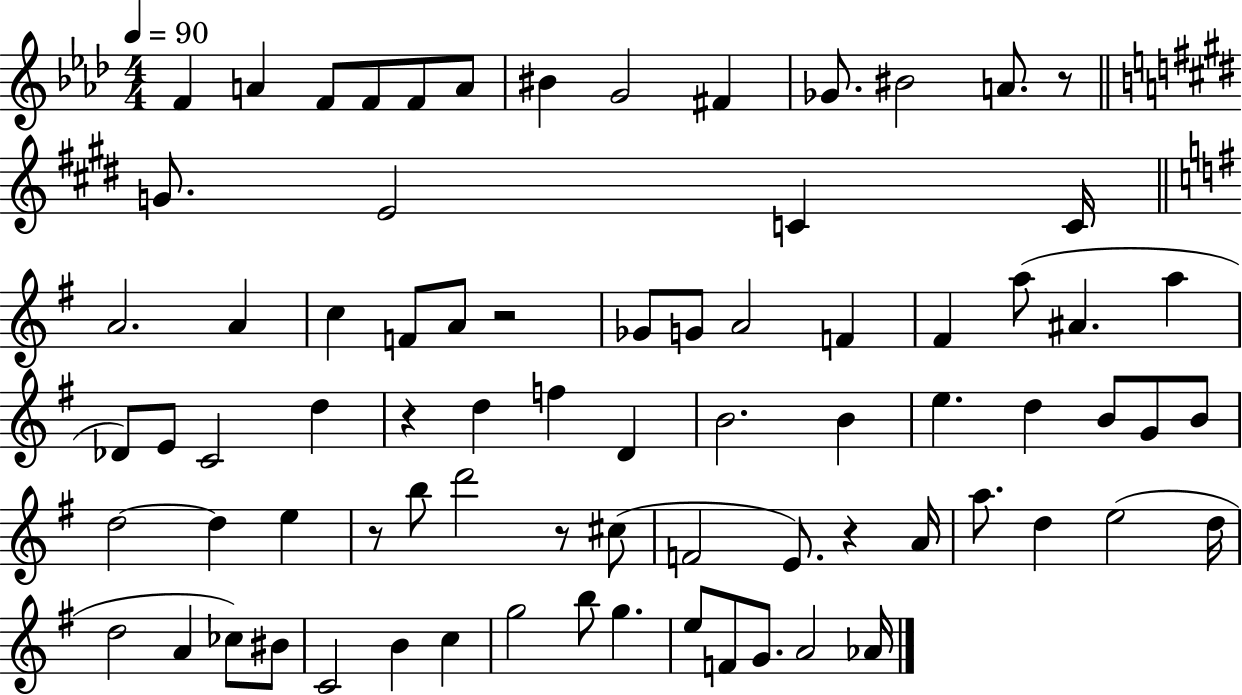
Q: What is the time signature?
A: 4/4